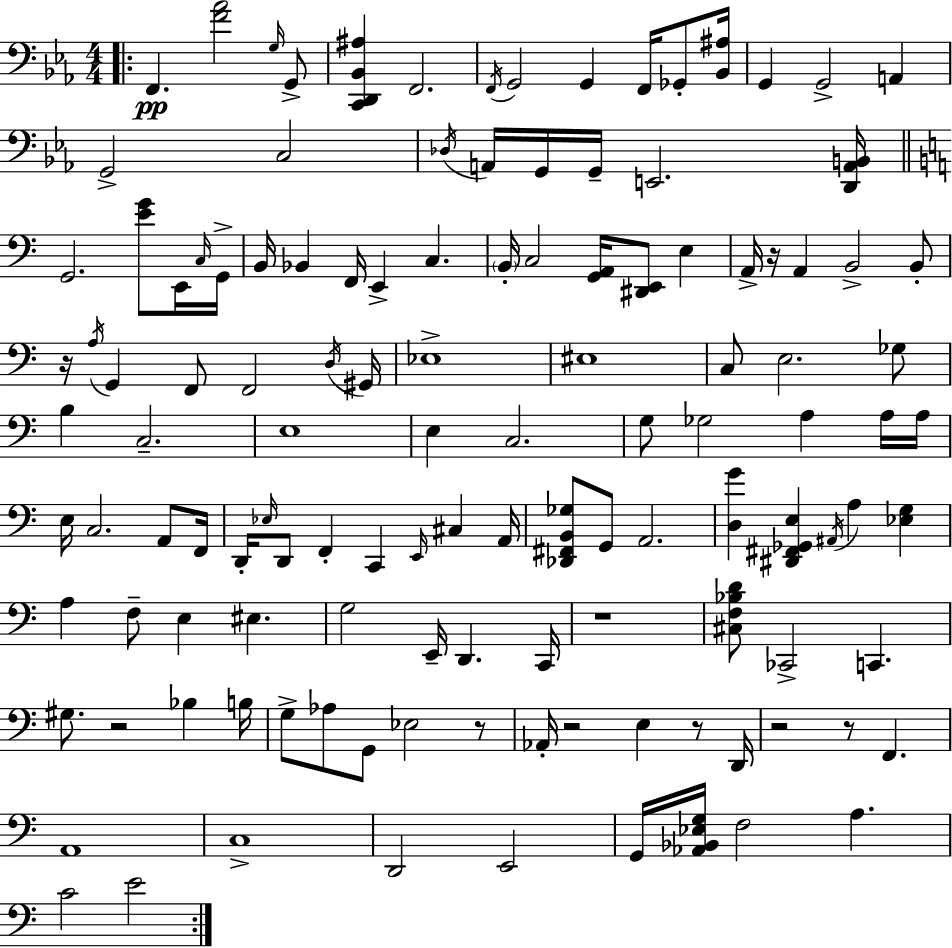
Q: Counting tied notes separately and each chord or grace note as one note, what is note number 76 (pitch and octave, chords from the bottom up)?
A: [Db2,F#2,B2,Gb3]